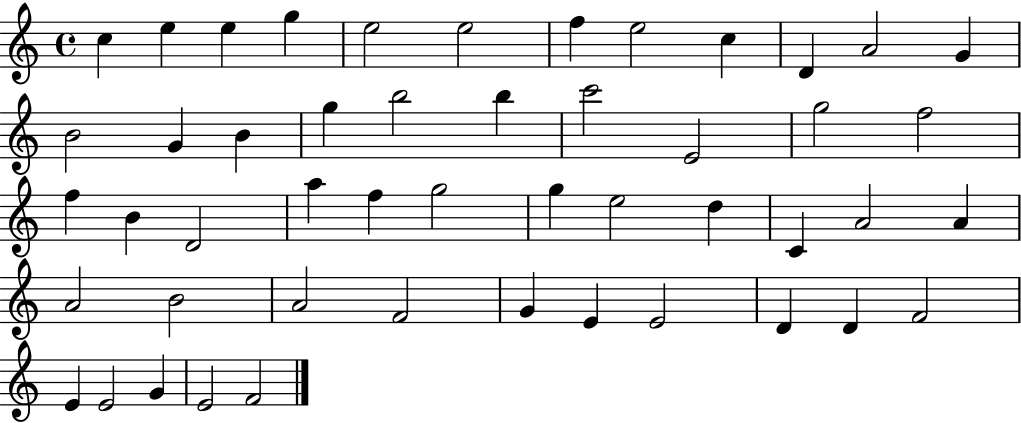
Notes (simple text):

C5/q E5/q E5/q G5/q E5/h E5/h F5/q E5/h C5/q D4/q A4/h G4/q B4/h G4/q B4/q G5/q B5/h B5/q C6/h E4/h G5/h F5/h F5/q B4/q D4/h A5/q F5/q G5/h G5/q E5/h D5/q C4/q A4/h A4/q A4/h B4/h A4/h F4/h G4/q E4/q E4/h D4/q D4/q F4/h E4/q E4/h G4/q E4/h F4/h